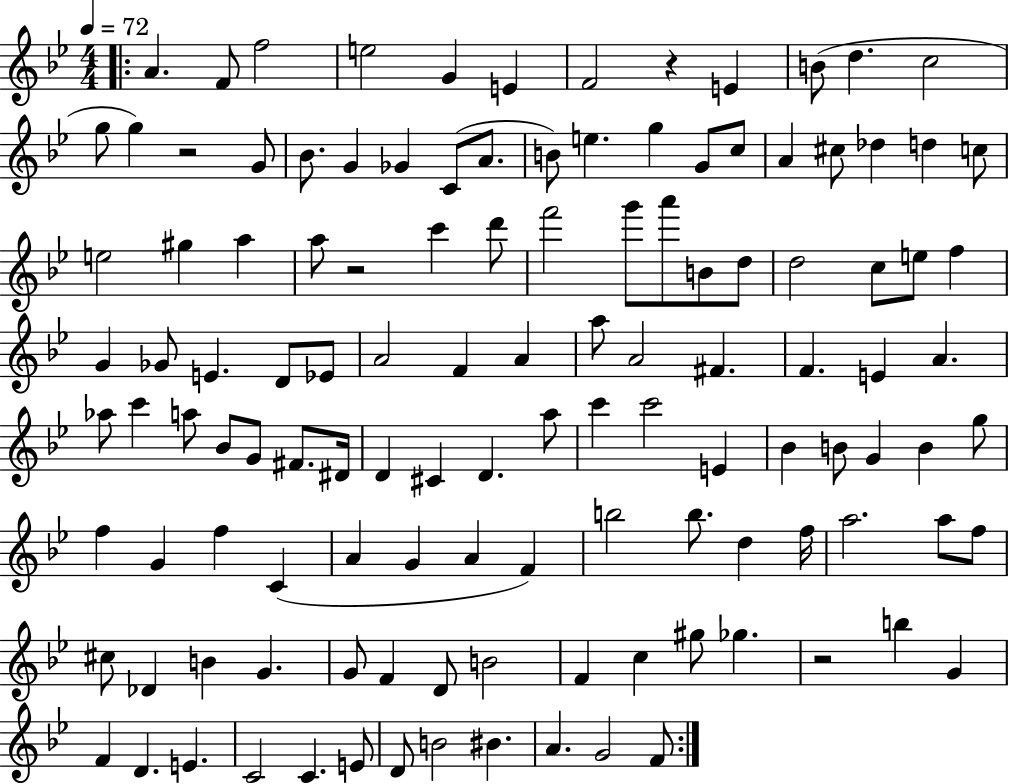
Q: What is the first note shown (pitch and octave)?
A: A4